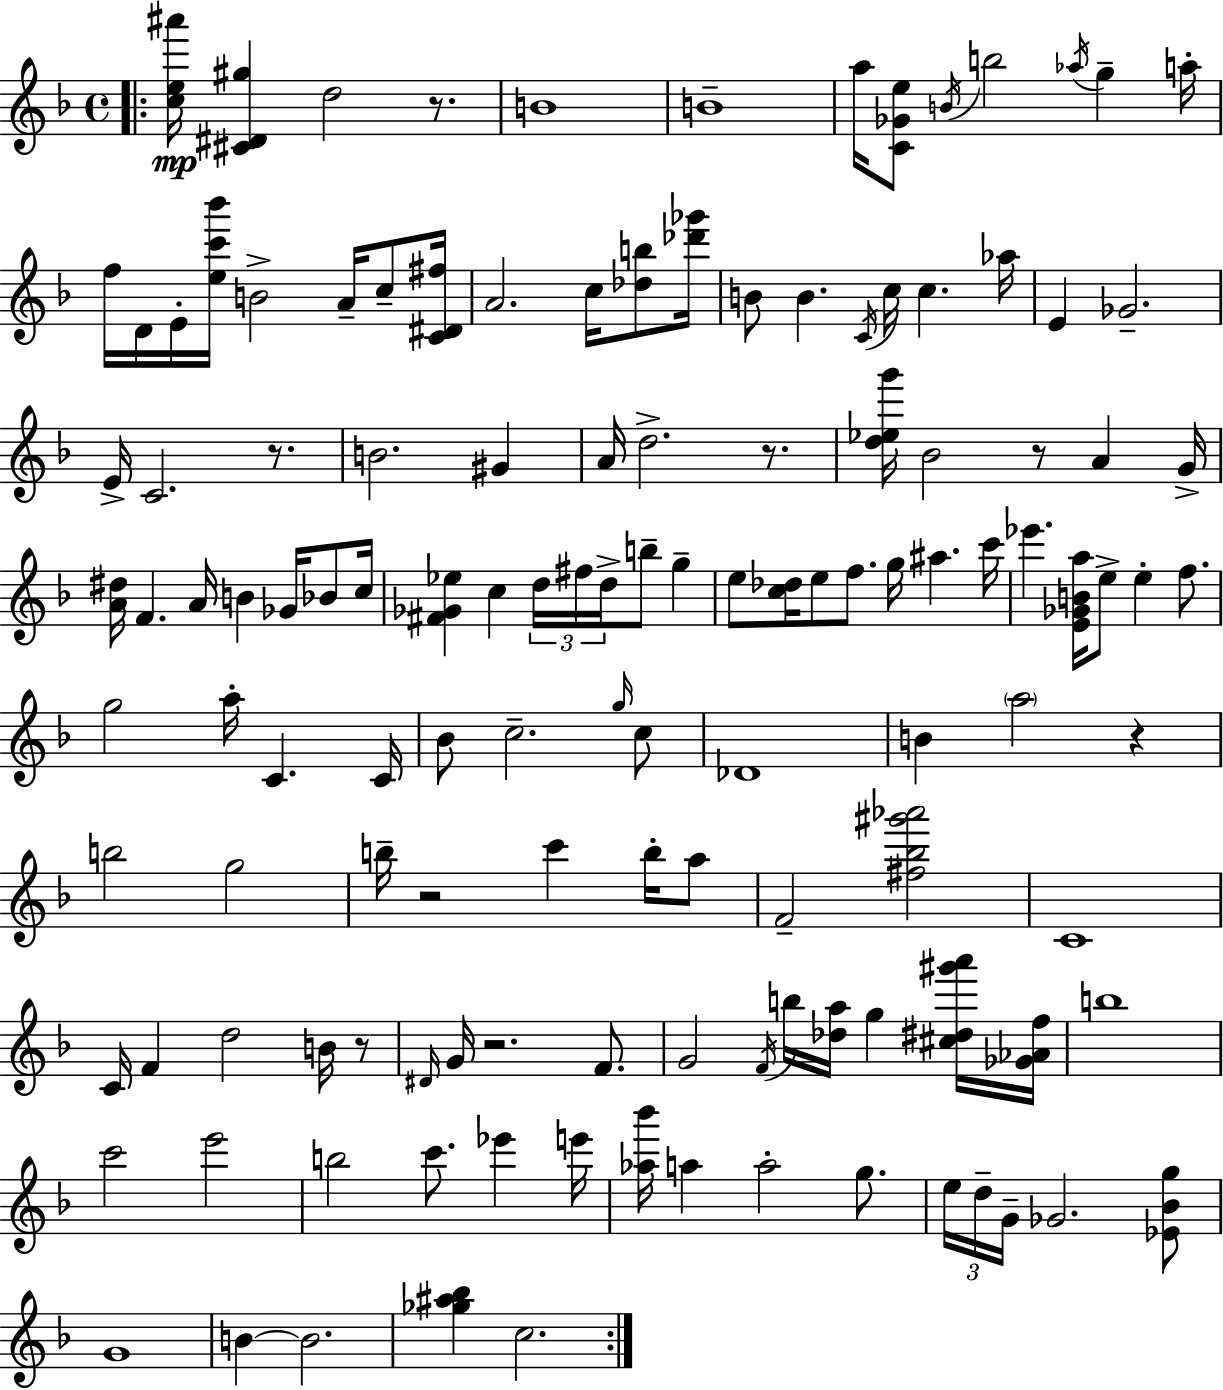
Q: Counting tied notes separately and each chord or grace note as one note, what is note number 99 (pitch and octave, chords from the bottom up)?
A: [Db5,A5]